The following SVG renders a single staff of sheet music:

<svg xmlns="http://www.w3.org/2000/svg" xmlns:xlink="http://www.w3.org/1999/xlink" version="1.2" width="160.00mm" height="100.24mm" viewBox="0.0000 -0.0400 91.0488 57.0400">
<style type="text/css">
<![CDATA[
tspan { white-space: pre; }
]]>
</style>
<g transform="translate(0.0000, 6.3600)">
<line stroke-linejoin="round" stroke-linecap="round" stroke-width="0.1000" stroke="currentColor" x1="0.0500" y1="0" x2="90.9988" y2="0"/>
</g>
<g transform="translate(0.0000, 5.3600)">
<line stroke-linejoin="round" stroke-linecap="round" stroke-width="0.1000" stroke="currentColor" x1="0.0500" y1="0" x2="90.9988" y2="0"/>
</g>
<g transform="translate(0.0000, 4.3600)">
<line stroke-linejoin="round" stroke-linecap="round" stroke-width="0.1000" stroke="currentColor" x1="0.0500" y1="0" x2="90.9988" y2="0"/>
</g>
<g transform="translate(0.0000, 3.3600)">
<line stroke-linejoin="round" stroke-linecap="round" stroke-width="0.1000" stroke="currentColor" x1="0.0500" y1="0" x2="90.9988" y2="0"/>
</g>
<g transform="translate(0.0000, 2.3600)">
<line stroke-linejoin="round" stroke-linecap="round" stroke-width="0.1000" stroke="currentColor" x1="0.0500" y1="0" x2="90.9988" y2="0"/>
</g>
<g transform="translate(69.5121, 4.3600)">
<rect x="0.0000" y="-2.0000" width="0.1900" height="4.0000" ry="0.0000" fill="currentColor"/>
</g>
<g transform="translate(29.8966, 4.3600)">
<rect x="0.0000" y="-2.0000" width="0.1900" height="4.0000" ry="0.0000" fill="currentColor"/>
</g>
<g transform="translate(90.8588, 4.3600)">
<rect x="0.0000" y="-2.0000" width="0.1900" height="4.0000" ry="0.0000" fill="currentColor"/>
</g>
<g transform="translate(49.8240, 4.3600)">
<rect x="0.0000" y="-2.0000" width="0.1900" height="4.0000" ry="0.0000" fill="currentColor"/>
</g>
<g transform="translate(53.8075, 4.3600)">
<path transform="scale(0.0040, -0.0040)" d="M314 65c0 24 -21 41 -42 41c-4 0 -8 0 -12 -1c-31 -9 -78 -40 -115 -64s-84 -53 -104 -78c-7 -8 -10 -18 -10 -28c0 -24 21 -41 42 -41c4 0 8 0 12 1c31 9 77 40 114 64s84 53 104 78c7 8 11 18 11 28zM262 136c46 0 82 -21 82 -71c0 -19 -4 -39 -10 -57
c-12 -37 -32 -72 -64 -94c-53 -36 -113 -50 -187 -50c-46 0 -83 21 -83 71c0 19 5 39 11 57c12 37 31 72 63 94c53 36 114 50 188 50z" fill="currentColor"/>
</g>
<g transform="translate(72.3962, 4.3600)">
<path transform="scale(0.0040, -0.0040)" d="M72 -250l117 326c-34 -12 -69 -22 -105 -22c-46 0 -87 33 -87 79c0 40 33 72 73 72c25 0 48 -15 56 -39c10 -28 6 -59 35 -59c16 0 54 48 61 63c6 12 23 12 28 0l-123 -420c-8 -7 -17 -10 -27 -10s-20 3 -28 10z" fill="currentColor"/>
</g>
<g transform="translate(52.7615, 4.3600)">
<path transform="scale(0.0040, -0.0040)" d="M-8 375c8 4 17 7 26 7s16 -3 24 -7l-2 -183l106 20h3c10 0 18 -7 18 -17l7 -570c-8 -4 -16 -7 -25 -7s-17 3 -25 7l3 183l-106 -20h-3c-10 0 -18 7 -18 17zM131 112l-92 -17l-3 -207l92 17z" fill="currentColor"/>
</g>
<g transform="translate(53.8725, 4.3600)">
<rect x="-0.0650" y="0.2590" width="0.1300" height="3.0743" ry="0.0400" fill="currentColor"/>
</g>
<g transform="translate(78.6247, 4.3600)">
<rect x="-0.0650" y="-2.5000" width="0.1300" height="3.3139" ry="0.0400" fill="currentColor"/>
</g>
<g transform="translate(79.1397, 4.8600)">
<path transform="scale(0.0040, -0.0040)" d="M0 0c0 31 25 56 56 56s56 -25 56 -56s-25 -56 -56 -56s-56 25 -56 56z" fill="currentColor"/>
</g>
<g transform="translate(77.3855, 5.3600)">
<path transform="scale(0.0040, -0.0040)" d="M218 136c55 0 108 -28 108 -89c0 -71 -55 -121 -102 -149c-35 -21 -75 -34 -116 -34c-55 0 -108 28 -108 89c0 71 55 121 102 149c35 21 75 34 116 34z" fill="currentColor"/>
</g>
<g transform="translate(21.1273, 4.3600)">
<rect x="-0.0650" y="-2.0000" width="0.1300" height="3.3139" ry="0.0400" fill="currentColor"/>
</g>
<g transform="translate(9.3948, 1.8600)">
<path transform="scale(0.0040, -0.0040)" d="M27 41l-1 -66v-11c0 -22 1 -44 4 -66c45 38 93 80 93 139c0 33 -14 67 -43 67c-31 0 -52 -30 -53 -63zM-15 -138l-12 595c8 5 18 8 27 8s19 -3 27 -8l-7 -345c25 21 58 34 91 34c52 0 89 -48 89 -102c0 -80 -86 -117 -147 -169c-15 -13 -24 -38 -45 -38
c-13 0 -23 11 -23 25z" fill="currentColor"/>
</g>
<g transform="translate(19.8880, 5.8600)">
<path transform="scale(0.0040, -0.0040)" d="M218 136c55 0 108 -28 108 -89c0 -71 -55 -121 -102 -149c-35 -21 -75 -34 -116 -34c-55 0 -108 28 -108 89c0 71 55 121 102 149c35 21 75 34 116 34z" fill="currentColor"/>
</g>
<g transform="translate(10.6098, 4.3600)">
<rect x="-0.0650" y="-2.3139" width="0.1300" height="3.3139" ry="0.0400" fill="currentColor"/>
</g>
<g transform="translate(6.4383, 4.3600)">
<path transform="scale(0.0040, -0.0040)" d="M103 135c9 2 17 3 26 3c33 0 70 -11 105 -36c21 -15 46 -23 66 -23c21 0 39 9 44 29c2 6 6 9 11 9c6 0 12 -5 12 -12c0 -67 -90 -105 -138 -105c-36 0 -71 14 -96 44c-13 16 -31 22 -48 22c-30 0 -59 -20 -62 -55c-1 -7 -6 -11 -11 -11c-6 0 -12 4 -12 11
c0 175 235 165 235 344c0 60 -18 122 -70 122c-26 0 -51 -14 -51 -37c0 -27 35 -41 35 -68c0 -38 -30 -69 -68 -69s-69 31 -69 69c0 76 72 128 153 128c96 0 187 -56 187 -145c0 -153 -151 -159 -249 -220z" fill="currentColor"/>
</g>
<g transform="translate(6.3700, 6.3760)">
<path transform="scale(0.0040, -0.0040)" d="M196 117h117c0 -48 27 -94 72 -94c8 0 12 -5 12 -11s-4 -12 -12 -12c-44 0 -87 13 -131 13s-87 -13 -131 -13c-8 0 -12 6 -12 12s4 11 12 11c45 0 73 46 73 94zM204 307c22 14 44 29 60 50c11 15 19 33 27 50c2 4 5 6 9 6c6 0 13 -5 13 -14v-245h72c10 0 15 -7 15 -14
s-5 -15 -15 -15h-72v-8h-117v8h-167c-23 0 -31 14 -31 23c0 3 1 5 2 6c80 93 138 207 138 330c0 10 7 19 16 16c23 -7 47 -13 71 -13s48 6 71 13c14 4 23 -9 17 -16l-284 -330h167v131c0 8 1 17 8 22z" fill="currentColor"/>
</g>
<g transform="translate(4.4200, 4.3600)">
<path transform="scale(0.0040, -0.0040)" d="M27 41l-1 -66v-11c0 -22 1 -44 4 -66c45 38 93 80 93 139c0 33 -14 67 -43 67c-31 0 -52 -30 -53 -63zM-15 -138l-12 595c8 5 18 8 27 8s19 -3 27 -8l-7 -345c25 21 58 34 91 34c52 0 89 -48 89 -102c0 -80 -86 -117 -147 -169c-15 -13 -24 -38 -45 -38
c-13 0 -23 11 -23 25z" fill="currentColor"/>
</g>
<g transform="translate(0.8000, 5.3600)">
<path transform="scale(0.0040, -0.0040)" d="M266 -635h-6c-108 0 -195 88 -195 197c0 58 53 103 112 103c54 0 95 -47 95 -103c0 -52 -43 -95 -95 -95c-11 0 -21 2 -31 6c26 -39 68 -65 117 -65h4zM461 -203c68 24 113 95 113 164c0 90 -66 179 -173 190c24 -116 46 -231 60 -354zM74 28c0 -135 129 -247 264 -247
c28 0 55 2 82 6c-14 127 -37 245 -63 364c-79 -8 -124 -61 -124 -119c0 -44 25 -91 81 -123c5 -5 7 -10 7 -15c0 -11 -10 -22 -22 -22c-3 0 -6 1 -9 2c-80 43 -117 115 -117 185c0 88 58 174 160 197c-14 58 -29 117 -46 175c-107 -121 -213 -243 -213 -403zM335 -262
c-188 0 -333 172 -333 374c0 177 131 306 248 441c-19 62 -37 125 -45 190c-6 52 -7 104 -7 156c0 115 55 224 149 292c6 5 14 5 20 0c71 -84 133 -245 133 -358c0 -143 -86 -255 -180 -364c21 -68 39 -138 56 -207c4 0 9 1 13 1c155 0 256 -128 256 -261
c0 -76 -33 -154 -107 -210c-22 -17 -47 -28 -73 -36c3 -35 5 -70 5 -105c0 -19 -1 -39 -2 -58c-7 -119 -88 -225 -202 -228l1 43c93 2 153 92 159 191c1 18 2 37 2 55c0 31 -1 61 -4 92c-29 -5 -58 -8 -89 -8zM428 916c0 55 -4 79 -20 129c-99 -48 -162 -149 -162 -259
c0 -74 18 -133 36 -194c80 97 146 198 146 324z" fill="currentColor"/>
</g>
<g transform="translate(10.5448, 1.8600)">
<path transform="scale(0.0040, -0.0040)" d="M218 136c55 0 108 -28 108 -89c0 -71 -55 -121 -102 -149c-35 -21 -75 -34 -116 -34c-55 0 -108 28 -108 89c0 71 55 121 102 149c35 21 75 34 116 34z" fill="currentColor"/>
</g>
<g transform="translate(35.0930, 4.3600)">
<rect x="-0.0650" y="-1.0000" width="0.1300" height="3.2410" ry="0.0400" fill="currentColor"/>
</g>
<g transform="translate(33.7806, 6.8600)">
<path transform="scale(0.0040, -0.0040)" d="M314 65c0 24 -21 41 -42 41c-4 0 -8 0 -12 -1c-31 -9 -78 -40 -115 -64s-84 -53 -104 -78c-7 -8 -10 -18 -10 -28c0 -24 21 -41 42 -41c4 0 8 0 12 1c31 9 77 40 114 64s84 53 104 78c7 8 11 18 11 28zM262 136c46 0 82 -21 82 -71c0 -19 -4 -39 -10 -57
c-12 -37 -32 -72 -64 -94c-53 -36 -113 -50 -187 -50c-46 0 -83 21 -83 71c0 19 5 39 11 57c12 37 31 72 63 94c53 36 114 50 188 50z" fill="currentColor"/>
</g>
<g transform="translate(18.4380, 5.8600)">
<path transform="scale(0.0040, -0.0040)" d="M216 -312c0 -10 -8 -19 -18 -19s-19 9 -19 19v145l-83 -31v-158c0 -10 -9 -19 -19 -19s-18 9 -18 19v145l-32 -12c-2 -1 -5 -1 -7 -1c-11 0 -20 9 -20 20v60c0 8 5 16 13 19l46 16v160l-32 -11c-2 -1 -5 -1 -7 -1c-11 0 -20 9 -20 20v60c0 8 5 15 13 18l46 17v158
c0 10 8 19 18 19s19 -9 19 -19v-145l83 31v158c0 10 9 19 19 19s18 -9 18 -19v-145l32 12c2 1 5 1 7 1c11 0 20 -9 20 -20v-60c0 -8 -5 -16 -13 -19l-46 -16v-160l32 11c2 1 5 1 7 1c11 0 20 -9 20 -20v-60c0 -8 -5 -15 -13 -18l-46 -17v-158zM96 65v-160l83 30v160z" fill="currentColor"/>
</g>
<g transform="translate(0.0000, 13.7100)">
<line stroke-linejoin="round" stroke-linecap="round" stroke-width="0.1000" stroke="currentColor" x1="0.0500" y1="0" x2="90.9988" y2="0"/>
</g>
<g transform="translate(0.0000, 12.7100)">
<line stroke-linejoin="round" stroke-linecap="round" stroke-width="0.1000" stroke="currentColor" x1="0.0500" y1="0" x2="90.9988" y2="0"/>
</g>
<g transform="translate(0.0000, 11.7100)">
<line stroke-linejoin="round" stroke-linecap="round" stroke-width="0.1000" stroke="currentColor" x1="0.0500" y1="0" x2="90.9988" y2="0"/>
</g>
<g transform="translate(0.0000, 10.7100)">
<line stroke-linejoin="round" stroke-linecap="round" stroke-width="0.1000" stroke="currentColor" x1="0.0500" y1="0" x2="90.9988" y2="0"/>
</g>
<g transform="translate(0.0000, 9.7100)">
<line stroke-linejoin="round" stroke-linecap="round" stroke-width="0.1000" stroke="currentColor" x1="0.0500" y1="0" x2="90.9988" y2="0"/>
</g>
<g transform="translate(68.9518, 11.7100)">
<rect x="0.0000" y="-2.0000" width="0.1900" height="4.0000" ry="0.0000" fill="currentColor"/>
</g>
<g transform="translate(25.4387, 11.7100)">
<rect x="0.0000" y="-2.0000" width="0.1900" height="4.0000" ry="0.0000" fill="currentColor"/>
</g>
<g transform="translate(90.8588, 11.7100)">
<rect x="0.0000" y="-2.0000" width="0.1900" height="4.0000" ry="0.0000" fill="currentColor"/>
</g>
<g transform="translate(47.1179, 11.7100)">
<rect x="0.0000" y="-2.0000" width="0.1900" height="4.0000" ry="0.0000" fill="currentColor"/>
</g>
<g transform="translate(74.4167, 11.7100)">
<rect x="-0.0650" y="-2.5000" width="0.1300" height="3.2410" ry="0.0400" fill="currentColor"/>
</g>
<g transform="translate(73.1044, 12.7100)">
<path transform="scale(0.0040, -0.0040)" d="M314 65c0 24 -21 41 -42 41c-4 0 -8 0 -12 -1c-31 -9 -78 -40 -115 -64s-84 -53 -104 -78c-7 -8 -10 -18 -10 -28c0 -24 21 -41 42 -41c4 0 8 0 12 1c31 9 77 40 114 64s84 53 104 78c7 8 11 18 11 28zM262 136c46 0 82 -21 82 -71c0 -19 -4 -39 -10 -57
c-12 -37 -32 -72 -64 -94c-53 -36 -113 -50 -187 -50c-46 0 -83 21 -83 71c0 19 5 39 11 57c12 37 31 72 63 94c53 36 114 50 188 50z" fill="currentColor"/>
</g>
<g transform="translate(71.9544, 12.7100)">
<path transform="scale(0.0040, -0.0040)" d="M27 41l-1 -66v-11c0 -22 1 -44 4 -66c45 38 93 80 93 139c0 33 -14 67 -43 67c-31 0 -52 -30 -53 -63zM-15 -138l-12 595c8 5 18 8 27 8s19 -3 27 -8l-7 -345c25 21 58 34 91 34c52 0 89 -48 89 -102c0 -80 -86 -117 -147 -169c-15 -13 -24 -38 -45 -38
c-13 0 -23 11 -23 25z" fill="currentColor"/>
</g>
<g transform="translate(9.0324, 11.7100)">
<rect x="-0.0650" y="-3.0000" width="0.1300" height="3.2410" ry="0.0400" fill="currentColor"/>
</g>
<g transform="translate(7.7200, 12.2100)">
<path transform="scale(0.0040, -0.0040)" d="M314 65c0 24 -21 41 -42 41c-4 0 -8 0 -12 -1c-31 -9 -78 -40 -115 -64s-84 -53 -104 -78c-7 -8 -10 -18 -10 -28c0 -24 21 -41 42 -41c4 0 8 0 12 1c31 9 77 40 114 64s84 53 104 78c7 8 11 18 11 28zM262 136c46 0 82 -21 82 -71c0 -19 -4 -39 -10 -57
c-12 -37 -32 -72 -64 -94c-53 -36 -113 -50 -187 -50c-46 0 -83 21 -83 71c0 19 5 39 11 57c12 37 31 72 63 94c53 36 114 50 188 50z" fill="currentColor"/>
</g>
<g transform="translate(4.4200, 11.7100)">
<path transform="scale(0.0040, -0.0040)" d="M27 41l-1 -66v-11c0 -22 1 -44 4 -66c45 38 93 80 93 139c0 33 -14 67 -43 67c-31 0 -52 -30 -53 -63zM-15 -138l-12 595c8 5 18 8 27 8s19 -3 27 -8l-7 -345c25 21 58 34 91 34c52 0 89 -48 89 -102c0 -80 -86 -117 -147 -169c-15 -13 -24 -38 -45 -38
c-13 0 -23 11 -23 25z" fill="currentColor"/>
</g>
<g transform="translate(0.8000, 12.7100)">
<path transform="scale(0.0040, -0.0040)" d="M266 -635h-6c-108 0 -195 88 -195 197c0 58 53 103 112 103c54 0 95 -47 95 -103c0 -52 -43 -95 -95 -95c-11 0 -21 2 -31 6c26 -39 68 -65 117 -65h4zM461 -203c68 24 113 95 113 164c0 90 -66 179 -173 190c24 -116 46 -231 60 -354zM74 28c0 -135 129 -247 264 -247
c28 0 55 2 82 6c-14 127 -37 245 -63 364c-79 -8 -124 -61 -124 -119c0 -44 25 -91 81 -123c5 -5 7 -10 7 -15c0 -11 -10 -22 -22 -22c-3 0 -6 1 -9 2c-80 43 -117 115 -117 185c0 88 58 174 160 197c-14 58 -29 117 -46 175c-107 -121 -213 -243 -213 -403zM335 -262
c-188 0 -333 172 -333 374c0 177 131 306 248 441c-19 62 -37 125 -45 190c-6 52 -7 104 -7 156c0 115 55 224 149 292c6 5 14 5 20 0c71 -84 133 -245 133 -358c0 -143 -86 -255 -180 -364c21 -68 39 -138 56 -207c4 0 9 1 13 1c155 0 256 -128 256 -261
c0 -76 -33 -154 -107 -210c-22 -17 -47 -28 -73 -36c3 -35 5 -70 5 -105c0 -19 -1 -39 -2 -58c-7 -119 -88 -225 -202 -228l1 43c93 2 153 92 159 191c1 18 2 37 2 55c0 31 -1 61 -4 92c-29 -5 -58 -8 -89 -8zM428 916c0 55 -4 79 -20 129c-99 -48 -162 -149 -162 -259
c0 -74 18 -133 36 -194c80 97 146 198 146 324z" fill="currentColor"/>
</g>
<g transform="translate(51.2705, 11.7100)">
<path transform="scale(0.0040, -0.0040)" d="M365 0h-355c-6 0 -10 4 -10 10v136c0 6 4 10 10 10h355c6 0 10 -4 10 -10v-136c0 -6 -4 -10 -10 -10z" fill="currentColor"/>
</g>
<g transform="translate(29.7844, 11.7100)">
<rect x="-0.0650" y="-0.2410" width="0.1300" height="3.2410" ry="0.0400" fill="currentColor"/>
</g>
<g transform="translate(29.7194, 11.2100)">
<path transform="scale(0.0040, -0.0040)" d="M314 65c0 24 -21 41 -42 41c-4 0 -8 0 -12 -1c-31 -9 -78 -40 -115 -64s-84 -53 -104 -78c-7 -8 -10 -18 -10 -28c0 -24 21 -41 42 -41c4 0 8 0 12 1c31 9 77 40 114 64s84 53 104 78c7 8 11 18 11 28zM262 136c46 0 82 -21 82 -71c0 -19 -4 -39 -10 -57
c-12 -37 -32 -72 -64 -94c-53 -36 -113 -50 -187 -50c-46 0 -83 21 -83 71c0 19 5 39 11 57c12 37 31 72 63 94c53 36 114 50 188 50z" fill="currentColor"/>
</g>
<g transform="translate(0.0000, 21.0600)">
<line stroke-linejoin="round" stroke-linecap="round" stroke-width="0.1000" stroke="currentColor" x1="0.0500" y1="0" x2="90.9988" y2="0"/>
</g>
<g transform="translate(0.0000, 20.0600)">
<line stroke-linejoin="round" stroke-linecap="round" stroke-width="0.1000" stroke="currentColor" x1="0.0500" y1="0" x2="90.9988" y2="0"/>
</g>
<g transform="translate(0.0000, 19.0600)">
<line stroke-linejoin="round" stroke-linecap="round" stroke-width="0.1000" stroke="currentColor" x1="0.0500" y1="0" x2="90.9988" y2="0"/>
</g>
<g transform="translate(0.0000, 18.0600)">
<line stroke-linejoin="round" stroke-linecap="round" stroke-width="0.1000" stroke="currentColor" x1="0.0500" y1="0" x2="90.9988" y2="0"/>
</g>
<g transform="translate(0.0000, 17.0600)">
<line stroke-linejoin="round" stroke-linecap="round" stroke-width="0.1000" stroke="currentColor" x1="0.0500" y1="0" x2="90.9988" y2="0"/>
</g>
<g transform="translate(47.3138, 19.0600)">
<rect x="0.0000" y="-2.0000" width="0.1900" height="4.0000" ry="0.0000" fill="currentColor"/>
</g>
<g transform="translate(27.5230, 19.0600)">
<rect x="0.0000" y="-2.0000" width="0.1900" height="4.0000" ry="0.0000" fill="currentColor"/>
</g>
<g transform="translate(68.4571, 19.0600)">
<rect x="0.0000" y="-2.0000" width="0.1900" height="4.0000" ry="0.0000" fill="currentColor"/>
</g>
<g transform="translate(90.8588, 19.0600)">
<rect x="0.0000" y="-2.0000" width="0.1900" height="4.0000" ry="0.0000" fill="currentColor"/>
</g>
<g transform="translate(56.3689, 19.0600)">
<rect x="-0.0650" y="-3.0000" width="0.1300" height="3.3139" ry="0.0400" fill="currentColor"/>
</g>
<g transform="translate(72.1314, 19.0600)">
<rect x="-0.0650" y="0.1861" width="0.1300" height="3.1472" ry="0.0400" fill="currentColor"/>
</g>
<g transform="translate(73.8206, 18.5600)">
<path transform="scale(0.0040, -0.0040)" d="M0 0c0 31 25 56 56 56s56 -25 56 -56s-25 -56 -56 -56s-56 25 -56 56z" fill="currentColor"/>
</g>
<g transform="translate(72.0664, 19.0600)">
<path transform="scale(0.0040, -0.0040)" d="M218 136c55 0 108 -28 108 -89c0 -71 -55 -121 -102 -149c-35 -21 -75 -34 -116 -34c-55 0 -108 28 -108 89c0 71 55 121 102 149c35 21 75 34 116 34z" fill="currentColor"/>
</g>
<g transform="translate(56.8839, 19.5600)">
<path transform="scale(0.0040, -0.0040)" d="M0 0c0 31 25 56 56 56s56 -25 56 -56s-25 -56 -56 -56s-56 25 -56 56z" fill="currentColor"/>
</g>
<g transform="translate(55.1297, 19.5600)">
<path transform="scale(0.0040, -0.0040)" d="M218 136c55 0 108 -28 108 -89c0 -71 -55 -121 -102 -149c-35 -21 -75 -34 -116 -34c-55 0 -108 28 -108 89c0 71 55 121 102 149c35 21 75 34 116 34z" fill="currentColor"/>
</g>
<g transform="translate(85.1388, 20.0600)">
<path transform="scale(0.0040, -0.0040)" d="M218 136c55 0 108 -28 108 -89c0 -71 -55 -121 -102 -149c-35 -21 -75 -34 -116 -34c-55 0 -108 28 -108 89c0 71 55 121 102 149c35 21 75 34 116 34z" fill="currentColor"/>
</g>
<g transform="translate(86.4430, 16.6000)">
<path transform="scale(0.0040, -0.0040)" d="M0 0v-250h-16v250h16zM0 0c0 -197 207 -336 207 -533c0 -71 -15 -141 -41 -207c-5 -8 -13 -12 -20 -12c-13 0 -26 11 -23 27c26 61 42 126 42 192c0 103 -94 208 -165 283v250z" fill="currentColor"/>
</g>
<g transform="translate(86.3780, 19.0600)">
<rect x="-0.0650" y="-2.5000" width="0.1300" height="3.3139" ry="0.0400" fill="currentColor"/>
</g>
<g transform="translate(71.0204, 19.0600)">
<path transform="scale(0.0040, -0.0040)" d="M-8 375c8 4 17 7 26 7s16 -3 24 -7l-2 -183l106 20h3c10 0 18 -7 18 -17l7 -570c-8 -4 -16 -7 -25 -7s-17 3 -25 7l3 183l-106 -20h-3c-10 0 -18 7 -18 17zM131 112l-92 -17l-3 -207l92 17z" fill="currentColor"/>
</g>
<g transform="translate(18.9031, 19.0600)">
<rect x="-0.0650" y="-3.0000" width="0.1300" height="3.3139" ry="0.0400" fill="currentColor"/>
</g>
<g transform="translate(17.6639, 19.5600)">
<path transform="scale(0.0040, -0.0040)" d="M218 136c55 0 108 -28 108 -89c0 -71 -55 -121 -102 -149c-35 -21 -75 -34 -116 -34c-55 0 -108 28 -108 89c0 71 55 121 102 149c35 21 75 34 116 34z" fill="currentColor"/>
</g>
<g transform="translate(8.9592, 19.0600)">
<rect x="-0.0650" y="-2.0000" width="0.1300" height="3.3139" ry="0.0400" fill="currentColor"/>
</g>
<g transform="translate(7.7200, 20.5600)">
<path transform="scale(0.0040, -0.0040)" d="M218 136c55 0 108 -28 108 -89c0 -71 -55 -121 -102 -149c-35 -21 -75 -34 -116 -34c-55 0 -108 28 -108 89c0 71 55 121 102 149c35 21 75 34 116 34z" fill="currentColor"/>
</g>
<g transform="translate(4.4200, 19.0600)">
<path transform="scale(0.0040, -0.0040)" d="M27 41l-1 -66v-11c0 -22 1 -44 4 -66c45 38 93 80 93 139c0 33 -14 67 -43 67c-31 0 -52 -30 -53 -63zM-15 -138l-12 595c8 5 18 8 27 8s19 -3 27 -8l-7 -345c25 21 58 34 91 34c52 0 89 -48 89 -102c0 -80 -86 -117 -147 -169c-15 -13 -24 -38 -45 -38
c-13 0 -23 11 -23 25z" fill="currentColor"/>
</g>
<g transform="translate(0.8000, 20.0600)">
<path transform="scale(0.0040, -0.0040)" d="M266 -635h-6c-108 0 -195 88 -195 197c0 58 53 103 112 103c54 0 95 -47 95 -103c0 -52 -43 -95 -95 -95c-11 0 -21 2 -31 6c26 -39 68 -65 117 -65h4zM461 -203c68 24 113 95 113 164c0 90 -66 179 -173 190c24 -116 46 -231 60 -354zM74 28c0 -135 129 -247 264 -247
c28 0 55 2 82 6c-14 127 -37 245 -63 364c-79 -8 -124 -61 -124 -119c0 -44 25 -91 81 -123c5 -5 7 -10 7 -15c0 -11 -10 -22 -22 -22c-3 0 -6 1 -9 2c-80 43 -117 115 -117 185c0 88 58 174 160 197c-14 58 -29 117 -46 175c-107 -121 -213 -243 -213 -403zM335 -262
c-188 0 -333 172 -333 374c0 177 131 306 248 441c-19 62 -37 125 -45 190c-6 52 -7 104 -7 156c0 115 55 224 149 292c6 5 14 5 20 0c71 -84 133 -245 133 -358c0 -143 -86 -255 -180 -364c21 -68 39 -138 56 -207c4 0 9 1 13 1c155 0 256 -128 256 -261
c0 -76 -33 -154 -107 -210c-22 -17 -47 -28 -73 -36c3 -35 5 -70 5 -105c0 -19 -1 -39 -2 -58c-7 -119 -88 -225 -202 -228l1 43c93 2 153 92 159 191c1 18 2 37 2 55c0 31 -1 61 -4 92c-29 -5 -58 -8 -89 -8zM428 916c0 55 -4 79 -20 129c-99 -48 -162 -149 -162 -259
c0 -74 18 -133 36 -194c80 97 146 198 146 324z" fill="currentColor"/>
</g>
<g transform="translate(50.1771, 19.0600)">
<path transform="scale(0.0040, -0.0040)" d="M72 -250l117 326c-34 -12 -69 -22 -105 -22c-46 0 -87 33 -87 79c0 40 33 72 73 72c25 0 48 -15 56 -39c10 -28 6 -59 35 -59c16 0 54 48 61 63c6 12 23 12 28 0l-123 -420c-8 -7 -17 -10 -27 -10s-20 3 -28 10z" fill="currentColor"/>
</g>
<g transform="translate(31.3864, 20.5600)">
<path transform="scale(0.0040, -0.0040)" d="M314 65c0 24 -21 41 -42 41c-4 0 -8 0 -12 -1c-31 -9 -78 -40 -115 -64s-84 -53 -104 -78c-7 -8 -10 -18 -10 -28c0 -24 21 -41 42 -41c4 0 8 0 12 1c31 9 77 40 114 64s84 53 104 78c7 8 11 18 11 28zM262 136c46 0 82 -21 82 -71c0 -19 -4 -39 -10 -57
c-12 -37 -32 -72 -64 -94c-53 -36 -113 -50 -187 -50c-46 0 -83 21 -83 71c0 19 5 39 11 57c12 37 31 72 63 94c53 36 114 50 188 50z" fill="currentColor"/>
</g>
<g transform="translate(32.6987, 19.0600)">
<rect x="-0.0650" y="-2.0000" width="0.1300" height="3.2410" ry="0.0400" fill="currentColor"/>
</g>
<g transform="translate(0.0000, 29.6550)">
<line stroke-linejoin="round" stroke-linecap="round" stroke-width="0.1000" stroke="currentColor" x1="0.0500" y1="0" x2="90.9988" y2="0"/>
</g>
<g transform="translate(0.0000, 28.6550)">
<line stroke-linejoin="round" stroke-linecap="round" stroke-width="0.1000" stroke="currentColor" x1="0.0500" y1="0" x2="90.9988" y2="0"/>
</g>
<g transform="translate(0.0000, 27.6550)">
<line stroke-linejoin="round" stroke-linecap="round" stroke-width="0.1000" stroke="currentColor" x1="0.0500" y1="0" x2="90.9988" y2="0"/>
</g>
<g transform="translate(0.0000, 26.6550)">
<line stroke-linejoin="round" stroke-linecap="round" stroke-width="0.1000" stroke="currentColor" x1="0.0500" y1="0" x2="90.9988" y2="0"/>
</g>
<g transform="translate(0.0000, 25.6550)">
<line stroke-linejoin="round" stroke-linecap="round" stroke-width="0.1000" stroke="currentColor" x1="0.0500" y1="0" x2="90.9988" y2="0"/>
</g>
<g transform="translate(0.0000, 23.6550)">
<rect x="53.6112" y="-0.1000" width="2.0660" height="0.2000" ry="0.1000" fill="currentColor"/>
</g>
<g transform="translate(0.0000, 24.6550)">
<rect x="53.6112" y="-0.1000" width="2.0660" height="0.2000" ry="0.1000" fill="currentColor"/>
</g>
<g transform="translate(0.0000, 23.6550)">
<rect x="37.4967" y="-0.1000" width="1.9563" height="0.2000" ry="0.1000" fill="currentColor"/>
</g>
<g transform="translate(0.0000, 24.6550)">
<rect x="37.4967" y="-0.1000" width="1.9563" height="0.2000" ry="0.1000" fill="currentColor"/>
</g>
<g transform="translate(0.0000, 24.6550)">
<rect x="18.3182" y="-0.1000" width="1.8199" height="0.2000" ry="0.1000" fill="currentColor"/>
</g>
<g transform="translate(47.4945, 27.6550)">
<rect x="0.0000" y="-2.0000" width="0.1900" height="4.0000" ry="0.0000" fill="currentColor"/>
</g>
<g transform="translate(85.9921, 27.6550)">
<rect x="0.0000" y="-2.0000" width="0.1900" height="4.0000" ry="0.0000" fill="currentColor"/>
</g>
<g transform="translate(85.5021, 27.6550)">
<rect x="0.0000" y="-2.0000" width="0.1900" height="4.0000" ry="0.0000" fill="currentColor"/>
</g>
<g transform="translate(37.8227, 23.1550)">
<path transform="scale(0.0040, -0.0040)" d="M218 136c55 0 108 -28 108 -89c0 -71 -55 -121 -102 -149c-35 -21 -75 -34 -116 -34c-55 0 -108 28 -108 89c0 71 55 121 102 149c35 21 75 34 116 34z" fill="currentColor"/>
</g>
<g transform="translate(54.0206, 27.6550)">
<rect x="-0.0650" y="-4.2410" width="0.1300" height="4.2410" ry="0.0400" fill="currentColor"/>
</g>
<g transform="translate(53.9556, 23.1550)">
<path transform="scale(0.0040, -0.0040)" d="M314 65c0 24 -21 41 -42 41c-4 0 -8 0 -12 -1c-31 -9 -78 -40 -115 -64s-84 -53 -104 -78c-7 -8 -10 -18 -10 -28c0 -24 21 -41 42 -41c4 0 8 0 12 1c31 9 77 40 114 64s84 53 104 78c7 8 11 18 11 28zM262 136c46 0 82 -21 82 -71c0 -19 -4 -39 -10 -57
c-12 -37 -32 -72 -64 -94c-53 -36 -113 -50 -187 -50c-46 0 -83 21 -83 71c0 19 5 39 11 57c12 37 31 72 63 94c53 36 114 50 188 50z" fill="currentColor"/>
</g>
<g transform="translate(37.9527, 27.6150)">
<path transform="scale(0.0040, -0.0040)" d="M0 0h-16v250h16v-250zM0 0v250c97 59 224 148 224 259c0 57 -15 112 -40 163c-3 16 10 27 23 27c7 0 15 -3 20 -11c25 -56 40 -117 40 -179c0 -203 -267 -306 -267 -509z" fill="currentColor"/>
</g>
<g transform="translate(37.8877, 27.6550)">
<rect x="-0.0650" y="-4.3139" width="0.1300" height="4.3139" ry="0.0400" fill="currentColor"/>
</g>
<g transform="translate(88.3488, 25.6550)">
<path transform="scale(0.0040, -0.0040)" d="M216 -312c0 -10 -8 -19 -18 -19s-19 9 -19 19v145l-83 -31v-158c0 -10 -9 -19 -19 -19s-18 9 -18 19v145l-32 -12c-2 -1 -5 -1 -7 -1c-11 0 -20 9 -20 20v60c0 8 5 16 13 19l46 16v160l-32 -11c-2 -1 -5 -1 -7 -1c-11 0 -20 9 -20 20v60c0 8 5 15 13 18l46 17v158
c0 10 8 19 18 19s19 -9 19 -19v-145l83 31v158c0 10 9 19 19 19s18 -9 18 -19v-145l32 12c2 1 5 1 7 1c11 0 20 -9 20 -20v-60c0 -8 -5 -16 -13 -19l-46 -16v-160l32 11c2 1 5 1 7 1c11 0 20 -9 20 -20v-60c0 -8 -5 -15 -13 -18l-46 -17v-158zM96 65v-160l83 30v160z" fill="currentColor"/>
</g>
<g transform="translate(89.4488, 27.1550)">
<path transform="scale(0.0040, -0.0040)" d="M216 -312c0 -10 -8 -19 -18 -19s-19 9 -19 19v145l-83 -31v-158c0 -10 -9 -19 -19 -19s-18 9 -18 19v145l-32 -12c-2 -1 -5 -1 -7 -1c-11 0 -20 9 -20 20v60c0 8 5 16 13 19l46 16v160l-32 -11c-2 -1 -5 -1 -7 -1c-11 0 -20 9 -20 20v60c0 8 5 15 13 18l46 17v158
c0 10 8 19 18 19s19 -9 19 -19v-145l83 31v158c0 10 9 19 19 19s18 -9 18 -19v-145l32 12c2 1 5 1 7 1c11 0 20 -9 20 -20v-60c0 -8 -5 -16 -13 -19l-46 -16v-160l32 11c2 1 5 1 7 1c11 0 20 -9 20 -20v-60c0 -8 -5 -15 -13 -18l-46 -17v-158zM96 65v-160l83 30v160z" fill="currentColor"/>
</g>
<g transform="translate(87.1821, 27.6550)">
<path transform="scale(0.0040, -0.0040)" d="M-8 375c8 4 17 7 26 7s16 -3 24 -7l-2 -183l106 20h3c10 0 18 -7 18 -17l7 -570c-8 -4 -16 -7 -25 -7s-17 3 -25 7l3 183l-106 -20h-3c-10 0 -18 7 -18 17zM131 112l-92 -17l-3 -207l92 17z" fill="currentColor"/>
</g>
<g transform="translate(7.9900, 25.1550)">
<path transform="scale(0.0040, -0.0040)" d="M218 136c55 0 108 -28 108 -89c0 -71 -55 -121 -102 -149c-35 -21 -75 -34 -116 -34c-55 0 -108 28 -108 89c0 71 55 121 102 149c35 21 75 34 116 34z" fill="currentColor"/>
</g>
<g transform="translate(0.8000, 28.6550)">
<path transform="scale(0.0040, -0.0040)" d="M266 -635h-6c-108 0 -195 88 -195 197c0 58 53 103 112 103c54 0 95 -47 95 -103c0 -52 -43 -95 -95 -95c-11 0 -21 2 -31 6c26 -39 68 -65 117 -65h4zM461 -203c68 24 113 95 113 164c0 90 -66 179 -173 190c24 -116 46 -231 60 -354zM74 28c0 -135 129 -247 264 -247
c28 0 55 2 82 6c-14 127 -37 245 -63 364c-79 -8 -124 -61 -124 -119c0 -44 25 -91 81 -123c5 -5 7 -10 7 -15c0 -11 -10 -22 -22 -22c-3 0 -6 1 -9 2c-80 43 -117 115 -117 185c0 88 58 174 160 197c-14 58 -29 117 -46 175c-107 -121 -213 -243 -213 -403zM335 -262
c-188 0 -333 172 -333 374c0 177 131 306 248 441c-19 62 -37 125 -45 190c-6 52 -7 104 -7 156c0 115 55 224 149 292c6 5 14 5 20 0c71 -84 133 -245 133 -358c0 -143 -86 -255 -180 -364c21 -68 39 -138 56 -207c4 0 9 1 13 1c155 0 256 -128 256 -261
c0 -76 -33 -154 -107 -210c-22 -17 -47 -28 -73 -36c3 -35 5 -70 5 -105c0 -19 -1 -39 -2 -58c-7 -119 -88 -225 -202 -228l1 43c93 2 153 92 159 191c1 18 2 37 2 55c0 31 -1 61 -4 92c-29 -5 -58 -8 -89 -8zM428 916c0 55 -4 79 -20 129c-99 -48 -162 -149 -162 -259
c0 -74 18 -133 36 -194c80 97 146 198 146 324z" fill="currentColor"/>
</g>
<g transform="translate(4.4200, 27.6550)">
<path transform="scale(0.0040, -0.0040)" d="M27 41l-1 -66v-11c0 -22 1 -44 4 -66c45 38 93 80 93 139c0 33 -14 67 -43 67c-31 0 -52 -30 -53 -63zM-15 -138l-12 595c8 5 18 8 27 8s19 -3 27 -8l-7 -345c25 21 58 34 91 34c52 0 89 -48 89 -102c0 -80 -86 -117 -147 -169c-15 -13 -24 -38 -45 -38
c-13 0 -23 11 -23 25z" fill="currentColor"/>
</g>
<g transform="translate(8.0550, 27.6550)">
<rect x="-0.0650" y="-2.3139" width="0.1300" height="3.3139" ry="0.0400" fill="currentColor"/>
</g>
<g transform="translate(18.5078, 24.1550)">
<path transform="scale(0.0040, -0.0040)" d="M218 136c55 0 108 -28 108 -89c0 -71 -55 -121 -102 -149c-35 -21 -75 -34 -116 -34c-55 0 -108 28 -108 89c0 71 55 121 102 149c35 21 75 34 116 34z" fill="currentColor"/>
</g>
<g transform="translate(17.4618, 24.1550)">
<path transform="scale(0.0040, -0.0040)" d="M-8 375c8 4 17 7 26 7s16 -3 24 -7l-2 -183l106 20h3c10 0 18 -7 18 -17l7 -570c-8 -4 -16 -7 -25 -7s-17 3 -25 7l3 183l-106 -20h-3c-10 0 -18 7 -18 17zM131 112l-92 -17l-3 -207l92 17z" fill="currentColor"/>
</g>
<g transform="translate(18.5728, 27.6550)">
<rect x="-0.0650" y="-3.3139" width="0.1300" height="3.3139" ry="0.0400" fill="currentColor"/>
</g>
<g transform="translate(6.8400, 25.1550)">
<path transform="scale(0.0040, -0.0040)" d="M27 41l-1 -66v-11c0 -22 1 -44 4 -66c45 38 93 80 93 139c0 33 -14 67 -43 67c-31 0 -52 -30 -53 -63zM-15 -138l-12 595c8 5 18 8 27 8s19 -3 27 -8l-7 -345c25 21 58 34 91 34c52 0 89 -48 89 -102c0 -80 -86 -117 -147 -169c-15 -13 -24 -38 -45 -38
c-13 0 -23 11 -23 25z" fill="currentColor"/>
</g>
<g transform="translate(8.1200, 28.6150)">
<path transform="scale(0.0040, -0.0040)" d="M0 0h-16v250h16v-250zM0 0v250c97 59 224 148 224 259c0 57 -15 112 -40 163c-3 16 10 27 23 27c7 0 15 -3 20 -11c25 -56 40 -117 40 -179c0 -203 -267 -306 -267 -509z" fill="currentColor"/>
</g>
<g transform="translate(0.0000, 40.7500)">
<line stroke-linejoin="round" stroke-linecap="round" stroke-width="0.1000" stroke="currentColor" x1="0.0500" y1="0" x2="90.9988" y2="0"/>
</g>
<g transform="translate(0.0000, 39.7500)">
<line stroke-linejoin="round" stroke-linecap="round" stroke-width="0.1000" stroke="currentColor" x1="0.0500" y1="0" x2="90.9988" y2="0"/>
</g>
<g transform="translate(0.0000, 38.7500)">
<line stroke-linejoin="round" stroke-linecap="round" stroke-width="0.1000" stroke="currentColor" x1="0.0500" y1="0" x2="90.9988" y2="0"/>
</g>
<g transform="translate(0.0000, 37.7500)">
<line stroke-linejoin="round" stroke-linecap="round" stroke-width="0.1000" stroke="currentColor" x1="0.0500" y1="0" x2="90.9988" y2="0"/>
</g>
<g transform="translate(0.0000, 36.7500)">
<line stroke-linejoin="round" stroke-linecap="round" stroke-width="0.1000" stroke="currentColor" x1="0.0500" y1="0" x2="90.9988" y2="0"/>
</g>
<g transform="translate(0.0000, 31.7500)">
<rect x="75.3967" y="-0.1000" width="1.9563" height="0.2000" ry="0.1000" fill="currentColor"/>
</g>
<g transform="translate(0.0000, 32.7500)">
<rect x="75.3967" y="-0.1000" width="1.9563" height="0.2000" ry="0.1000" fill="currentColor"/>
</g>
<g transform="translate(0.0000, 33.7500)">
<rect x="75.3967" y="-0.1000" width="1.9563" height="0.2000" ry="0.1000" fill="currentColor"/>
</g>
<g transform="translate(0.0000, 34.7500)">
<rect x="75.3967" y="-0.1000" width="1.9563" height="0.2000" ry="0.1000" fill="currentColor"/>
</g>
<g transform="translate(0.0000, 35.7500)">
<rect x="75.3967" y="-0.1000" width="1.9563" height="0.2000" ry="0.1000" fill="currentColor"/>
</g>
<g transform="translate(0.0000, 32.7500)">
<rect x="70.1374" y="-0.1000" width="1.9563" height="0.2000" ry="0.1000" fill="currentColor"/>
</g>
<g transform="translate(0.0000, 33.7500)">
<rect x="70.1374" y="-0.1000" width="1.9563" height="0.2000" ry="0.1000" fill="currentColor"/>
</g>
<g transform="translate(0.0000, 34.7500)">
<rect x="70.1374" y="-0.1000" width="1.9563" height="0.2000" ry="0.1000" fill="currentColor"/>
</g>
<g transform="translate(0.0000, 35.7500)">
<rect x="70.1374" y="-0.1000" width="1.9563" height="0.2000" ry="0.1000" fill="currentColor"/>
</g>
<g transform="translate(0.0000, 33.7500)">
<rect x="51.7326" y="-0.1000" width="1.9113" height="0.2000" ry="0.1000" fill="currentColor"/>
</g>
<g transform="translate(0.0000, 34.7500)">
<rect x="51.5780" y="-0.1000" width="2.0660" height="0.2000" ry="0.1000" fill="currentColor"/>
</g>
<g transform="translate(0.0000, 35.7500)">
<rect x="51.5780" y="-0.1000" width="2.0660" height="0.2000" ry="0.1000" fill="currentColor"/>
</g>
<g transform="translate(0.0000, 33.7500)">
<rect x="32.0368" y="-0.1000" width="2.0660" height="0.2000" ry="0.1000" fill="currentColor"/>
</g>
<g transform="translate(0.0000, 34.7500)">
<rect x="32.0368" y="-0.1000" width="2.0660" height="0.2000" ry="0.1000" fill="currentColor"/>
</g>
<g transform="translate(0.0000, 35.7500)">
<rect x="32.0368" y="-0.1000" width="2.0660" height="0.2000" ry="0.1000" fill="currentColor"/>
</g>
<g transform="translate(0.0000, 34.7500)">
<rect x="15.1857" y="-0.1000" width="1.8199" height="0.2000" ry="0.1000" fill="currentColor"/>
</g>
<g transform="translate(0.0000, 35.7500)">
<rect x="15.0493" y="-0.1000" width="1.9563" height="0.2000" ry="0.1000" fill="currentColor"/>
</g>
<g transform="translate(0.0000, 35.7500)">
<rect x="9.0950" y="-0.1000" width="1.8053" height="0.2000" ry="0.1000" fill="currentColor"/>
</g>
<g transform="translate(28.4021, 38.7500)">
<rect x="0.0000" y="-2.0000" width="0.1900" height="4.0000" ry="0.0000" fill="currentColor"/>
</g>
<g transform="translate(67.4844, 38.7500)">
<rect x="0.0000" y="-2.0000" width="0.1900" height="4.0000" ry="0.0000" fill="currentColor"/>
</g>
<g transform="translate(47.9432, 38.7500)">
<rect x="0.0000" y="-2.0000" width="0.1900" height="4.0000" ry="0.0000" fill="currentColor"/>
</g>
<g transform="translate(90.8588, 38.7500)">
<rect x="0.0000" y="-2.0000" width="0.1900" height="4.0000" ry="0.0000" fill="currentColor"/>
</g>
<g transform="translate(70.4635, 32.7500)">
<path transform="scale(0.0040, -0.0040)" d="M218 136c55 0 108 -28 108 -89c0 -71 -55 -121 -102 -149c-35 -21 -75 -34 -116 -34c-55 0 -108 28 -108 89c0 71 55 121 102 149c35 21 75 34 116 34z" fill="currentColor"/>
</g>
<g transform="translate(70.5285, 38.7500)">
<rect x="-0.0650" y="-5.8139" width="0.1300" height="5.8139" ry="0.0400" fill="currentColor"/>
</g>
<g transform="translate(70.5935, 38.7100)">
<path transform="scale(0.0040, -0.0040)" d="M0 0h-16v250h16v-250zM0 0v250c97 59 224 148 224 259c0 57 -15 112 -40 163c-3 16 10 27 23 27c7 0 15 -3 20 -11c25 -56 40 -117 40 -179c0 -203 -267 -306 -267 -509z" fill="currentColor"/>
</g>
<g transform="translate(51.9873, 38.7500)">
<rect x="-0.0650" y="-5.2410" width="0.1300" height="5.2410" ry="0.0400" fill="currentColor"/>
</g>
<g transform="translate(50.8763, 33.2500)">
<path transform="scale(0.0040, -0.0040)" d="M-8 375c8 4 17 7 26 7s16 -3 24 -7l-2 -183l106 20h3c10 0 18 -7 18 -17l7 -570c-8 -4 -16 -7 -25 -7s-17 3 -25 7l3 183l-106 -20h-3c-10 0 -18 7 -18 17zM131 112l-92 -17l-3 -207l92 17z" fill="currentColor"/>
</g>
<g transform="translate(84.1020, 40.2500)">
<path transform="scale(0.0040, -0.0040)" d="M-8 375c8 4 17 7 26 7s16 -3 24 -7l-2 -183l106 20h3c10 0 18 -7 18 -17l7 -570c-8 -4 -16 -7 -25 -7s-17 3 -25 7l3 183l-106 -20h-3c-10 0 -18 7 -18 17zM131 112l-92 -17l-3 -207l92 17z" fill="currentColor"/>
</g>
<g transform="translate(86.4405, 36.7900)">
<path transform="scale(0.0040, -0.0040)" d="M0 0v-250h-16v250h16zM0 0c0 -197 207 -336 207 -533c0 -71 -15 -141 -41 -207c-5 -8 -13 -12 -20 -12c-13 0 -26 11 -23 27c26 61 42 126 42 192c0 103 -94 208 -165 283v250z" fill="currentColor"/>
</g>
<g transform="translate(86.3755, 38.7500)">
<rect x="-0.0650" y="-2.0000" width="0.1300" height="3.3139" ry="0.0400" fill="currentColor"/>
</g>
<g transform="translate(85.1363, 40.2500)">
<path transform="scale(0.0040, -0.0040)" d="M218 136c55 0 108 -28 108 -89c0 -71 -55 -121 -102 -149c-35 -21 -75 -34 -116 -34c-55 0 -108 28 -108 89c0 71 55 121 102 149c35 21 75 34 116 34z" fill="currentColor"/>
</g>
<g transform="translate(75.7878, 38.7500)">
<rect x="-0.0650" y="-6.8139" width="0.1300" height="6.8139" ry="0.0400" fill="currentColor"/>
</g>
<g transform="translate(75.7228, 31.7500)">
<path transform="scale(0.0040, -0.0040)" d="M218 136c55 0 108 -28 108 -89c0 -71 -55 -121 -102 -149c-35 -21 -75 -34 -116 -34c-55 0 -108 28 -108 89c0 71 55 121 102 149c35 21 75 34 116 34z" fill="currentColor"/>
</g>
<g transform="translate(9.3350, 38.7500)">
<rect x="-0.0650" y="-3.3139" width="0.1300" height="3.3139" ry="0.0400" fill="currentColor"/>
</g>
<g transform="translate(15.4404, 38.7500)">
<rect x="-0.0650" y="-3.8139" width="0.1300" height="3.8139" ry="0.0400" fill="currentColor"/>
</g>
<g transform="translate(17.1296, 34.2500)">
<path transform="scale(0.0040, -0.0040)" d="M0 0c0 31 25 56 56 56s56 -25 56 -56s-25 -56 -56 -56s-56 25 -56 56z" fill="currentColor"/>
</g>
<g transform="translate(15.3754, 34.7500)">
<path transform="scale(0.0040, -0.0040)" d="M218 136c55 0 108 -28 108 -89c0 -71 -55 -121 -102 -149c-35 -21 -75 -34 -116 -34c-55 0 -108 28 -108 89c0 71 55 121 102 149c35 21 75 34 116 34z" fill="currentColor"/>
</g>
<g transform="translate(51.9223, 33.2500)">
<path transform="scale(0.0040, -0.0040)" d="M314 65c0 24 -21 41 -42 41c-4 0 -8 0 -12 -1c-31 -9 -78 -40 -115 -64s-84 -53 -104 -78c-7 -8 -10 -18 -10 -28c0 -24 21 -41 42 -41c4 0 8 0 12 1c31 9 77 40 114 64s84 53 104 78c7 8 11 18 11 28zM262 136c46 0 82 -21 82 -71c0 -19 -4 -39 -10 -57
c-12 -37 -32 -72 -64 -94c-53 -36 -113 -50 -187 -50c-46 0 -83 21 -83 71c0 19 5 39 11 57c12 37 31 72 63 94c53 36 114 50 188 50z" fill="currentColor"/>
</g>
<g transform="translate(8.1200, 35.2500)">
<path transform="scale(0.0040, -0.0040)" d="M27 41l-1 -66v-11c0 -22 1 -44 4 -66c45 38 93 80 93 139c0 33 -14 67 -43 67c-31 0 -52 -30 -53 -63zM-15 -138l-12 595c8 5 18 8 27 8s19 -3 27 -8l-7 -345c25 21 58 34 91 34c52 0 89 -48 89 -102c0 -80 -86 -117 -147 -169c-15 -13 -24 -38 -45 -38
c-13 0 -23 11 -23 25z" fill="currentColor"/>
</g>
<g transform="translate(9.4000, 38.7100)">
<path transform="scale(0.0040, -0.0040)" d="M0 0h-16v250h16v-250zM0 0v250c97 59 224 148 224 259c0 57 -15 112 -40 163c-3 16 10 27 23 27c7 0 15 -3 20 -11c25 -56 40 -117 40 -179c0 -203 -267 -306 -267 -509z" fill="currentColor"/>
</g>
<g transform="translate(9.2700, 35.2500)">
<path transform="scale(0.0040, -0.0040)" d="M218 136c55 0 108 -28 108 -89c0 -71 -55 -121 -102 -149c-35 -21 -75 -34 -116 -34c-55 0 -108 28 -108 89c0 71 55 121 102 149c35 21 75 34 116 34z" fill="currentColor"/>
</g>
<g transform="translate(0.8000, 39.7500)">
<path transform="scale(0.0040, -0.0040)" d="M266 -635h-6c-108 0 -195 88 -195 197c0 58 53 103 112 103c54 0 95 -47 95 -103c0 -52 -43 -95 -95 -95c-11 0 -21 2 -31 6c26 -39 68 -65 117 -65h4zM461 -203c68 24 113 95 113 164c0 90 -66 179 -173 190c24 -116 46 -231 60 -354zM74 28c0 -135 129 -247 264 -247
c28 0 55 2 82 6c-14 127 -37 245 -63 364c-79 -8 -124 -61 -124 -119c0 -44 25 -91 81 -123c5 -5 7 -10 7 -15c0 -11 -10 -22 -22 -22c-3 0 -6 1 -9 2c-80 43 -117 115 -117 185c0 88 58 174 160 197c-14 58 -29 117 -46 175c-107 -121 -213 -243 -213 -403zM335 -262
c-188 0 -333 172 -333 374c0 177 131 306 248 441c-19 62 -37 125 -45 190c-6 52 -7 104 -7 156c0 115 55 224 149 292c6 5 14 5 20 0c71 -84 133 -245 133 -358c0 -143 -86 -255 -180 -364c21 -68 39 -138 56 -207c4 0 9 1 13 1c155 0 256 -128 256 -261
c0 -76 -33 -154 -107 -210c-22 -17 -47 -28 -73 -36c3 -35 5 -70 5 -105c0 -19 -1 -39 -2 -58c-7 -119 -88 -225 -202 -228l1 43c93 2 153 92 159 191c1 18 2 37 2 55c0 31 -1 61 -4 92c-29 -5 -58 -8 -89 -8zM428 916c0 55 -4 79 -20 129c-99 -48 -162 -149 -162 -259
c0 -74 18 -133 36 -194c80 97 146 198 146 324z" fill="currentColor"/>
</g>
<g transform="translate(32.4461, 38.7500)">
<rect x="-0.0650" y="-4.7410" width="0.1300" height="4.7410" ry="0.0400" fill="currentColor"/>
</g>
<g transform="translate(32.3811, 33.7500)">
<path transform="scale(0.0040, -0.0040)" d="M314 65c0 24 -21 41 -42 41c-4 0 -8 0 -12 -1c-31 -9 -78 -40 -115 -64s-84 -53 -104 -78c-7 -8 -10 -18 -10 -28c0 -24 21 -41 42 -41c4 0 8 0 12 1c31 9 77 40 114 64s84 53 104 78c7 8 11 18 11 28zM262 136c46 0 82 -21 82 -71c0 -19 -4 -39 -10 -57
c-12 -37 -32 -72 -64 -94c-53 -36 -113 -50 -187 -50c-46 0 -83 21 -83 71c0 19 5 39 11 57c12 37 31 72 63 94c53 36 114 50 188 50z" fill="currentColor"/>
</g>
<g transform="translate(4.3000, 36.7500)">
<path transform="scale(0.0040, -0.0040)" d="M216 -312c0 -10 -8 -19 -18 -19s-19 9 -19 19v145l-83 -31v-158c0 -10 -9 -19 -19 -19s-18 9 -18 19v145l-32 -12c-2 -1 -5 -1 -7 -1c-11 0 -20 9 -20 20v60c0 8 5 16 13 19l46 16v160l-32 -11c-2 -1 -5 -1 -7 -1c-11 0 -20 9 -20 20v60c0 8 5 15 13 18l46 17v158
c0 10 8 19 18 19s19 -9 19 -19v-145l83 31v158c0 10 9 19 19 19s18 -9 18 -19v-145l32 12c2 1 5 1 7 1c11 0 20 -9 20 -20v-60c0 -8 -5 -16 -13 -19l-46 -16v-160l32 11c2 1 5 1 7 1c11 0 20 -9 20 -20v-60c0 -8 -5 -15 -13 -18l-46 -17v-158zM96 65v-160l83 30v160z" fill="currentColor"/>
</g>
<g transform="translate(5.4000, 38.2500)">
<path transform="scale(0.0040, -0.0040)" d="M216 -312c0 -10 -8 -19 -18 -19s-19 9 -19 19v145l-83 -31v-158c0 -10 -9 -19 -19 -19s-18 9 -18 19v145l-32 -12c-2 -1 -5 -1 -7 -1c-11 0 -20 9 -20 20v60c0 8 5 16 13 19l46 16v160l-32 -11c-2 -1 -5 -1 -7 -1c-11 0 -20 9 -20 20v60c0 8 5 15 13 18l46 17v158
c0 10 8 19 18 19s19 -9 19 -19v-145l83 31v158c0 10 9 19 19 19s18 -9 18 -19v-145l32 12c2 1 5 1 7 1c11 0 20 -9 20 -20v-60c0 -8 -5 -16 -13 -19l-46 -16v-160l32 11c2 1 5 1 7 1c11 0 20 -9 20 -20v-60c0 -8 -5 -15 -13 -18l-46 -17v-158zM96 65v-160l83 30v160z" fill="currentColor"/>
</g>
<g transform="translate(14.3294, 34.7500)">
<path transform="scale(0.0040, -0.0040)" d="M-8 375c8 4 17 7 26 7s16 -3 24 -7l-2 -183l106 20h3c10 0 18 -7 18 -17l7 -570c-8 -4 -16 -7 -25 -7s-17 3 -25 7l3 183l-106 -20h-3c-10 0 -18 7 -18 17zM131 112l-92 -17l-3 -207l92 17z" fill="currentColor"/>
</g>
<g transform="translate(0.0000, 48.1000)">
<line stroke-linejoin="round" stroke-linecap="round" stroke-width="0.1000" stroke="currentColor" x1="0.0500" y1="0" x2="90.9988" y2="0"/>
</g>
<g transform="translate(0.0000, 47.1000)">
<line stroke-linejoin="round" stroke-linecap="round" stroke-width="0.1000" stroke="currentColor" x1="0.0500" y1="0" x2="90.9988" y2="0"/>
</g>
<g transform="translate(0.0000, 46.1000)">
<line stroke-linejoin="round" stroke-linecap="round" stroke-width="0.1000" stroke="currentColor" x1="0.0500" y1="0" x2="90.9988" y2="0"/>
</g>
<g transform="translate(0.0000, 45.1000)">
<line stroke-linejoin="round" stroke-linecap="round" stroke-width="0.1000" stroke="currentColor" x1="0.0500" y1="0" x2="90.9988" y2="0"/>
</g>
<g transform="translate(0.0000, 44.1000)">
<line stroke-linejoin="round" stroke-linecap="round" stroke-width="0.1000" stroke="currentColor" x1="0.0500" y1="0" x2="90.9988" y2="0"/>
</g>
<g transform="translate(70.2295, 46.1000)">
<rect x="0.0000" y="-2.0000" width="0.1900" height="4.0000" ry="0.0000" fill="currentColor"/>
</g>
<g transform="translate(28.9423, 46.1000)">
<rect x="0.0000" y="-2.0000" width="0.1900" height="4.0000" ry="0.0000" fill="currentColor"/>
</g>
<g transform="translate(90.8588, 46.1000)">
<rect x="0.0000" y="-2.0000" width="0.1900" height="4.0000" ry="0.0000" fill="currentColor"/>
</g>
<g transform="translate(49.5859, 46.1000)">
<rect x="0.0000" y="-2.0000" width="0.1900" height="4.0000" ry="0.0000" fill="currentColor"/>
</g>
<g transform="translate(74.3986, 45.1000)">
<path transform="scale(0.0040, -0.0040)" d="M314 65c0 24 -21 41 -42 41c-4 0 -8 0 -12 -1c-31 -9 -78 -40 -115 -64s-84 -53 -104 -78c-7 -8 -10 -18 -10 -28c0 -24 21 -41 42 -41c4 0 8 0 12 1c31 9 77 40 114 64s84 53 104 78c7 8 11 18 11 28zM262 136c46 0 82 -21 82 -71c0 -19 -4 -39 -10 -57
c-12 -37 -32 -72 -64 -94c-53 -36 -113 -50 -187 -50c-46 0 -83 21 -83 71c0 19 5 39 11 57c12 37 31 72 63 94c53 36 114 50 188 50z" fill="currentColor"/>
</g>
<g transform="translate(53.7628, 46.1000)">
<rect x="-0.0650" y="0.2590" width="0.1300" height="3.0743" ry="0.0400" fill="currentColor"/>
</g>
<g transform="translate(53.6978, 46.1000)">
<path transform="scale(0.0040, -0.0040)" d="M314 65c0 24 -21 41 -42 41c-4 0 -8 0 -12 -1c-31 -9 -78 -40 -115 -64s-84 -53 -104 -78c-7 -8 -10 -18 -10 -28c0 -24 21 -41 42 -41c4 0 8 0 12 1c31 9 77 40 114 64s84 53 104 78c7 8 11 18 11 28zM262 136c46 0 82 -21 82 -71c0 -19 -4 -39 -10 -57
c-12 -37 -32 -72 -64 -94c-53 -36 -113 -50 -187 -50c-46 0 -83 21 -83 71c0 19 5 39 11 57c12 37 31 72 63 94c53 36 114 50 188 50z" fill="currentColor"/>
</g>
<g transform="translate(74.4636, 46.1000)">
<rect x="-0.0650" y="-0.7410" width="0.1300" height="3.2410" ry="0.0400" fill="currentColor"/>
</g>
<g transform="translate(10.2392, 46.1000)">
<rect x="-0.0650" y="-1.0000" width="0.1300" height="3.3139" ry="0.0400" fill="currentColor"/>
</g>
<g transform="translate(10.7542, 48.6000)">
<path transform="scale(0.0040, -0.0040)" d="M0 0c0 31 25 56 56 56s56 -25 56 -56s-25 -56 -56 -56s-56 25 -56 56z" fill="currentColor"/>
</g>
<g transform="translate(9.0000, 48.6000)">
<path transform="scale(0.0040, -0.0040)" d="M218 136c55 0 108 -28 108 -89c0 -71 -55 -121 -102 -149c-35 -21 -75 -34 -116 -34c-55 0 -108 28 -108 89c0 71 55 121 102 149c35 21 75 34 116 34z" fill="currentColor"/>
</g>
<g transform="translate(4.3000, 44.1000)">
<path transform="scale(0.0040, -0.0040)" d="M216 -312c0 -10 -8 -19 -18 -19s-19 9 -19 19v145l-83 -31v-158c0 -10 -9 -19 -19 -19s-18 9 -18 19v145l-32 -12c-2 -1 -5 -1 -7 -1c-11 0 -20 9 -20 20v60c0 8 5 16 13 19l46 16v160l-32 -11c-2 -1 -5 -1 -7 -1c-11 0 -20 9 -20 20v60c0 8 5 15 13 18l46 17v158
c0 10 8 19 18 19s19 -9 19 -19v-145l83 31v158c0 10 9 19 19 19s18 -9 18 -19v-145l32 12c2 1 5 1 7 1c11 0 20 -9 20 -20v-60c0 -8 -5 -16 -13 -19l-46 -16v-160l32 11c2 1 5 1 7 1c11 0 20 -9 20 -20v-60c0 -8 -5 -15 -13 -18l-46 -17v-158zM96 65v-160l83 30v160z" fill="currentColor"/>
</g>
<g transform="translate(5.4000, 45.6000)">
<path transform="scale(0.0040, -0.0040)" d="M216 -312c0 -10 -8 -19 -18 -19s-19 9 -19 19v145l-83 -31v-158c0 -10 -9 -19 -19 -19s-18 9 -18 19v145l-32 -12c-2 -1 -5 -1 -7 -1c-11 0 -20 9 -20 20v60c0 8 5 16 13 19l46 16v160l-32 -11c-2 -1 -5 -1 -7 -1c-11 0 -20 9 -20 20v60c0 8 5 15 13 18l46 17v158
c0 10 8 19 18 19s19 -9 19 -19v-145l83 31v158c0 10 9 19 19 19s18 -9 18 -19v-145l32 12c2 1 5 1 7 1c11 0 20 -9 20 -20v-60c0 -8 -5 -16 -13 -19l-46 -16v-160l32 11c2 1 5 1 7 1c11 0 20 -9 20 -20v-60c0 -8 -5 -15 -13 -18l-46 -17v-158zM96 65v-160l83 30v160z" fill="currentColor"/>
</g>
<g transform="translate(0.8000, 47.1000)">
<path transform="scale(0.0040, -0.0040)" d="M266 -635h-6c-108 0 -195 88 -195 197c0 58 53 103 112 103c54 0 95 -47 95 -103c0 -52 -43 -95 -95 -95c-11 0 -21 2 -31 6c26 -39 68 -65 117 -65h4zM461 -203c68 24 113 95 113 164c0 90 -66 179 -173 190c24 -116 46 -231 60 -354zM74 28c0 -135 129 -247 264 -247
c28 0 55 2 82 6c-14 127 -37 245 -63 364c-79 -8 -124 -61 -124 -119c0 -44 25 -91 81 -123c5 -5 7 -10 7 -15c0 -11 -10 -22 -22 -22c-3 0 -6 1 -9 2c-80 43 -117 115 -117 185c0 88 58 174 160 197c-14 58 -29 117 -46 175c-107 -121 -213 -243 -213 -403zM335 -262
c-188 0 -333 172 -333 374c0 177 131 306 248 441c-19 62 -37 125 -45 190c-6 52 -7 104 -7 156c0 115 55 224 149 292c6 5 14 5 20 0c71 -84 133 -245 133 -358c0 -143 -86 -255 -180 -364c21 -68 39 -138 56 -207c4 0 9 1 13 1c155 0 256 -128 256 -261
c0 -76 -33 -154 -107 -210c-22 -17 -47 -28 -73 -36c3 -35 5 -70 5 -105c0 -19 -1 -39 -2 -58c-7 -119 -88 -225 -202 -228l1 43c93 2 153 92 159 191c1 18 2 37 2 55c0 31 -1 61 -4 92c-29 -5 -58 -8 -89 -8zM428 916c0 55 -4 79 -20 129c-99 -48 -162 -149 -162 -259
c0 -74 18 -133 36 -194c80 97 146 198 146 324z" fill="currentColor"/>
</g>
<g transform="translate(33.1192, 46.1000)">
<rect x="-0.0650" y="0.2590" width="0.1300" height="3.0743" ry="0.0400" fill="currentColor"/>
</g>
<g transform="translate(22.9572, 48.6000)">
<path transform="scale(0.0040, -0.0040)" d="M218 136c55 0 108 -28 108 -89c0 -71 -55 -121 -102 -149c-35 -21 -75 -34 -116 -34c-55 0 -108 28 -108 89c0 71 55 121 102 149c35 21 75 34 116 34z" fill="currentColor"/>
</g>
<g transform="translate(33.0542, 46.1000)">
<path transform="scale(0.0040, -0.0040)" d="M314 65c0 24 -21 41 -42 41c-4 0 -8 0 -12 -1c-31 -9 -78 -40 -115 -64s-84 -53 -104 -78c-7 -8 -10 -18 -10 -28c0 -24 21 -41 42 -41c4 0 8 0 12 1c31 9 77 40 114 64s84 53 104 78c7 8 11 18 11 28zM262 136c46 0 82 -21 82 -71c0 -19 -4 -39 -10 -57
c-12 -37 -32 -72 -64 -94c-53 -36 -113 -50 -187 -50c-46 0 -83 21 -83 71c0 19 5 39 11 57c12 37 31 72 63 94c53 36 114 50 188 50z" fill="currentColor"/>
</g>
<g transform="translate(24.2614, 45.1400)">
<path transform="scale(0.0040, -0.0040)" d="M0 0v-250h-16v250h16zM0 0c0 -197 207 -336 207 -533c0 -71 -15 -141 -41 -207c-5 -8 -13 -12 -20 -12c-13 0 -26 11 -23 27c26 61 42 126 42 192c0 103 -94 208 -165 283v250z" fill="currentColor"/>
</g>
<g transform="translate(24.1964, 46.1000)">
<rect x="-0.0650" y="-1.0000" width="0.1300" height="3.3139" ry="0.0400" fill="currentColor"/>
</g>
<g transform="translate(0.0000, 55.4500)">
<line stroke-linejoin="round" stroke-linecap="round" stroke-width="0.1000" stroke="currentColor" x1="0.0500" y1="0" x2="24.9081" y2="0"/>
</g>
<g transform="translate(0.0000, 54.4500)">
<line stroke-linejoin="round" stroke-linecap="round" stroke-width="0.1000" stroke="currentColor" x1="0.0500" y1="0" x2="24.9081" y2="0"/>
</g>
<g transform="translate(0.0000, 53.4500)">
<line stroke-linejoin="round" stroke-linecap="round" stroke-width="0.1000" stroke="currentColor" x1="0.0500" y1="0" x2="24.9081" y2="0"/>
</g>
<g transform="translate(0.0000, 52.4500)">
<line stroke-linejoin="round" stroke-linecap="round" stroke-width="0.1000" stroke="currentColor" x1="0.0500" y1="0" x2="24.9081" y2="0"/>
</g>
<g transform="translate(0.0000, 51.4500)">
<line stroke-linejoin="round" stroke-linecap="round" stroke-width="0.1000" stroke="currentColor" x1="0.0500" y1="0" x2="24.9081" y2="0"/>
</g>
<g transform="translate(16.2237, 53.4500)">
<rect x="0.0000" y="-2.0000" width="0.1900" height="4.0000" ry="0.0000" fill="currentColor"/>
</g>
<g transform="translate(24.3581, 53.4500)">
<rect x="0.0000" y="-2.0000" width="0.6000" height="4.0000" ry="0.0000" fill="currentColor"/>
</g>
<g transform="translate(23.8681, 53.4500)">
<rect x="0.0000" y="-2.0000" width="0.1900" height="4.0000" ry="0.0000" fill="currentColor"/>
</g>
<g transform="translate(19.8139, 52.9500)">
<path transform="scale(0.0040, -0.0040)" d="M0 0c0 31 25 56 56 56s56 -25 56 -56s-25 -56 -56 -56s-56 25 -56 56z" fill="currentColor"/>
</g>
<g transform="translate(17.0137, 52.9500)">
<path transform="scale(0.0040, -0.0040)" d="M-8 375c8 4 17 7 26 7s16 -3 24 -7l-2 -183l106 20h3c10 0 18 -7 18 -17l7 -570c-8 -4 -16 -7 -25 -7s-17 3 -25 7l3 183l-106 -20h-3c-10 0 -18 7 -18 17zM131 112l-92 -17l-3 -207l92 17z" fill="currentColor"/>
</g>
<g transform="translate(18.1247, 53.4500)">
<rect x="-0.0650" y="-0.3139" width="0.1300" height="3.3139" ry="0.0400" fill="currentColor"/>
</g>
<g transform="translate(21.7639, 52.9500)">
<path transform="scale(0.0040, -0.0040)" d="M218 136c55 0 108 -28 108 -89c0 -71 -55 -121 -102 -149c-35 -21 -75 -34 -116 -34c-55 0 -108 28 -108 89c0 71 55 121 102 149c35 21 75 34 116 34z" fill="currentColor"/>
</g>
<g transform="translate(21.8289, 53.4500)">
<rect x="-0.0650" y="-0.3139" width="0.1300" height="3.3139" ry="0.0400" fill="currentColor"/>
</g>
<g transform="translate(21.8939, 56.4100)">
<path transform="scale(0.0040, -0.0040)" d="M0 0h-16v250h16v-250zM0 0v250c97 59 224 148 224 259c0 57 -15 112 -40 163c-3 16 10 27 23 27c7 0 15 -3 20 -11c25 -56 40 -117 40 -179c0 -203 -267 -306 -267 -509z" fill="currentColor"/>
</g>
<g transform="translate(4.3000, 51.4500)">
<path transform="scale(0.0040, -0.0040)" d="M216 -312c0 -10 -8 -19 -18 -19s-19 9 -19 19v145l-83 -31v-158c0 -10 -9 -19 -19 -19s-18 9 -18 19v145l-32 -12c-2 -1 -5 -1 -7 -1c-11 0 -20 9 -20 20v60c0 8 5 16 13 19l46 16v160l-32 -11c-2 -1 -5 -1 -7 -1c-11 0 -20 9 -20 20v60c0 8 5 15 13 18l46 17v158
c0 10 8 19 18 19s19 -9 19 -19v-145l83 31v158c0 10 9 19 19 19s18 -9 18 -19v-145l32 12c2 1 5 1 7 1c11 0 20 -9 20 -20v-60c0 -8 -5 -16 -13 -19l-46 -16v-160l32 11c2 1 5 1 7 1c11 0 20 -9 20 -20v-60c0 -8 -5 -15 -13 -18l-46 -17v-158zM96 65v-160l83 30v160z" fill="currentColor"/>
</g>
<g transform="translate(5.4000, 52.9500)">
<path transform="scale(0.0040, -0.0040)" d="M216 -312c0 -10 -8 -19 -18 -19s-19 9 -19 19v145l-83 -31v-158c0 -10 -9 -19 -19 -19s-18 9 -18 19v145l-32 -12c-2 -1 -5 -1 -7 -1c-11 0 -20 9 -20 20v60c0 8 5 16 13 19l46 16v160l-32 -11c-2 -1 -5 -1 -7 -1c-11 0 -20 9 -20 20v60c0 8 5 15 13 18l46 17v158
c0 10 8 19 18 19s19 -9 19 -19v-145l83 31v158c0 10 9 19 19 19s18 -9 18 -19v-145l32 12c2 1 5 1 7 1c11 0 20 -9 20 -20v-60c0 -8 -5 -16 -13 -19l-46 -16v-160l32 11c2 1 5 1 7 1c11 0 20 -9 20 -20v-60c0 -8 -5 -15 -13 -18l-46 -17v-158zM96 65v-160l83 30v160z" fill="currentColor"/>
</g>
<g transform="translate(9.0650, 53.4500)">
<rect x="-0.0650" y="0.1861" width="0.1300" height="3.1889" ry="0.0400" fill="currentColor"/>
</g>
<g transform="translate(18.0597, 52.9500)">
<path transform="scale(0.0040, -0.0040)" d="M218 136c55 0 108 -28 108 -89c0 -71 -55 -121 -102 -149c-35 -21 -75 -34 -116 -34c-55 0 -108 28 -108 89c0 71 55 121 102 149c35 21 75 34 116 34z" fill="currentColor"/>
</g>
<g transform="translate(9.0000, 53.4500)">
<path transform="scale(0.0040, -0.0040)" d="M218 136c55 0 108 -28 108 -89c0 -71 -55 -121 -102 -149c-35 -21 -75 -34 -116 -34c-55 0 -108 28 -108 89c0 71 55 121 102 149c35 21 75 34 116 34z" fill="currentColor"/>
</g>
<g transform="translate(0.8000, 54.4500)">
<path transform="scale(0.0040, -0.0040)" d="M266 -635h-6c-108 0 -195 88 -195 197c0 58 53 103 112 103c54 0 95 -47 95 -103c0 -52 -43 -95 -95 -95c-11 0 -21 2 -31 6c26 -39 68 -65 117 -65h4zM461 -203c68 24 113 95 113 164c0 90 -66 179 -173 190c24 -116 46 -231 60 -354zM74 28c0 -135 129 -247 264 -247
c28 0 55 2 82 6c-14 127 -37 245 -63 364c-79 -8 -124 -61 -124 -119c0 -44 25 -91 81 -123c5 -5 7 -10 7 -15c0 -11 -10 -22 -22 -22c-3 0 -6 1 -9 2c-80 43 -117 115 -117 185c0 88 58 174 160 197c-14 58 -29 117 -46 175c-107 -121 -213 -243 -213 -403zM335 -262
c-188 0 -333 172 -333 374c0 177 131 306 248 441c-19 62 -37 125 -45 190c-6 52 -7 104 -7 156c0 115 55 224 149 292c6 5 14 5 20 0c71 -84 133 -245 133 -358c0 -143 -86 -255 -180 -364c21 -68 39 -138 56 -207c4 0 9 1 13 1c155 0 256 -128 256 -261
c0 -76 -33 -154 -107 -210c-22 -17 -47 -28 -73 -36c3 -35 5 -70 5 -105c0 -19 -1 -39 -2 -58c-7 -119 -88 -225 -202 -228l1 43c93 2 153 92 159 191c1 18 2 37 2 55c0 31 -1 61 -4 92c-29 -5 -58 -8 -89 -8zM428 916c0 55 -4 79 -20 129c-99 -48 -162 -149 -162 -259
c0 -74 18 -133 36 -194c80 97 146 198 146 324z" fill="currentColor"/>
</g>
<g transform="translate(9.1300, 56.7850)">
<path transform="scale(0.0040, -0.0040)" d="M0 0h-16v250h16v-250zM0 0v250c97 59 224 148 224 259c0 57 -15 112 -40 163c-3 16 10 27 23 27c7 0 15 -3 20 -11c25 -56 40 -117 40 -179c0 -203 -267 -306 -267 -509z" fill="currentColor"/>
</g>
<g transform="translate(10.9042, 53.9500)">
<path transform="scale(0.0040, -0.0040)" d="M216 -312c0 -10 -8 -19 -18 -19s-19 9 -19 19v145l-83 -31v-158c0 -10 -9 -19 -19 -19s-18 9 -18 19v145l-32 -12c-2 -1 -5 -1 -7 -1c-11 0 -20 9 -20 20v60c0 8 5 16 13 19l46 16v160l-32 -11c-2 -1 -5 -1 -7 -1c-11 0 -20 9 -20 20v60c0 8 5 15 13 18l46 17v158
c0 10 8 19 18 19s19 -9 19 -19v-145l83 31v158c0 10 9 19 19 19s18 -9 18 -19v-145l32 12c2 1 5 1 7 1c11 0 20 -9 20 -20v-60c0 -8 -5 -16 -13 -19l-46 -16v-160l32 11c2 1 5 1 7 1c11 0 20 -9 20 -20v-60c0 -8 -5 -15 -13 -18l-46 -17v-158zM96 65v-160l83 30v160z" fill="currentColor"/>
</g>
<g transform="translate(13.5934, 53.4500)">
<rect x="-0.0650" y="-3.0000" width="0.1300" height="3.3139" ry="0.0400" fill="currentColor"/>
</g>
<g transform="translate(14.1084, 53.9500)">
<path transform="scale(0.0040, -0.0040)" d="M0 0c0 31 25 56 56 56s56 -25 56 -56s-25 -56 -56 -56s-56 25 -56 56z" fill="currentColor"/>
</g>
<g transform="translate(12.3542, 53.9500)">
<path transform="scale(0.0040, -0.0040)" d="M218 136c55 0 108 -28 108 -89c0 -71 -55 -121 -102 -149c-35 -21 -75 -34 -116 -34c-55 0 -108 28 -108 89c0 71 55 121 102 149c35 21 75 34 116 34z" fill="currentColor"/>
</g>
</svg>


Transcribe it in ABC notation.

X:1
T:
M:2/4
L:1/8
K:F
_g2 ^F2 | D4 | =B4 | z G3 |
A4 | c4 | z4 | _G4 |
F2 A2 | F4 | z A3 | =B3 G |
_g =b2 d' | d'4 ||
K:D
_b =c'3 | e'4 | =f'4 | g' b'2 =F |
D3 D | B4 | B4 | d4 |
B ^A3 | =c3 =c |]